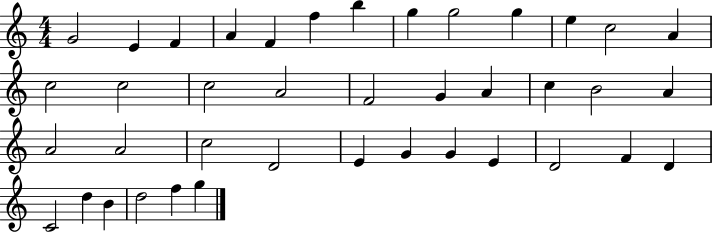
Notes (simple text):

G4/h E4/q F4/q A4/q F4/q F5/q B5/q G5/q G5/h G5/q E5/q C5/h A4/q C5/h C5/h C5/h A4/h F4/h G4/q A4/q C5/q B4/h A4/q A4/h A4/h C5/h D4/h E4/q G4/q G4/q E4/q D4/h F4/q D4/q C4/h D5/q B4/q D5/h F5/q G5/q